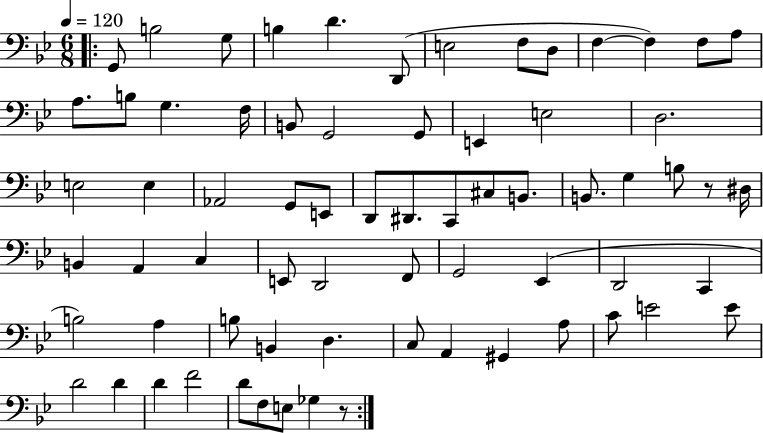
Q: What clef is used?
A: bass